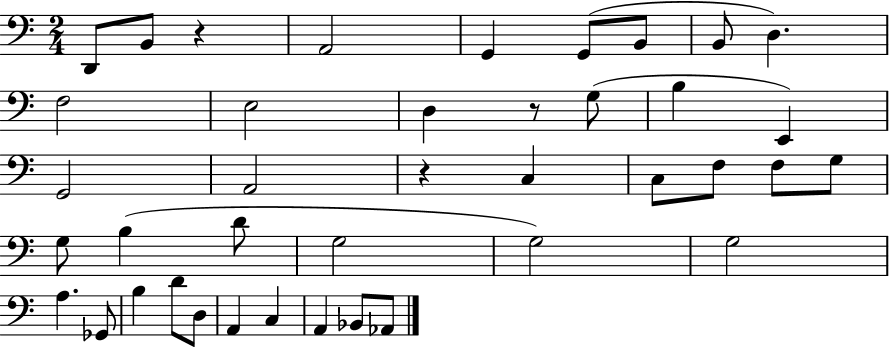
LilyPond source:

{
  \clef bass
  \numericTimeSignature
  \time 2/4
  \key c \major
  d,8 b,8 r4 | a,2 | g,4 g,8( b,8 | b,8 d4.) | \break f2 | e2 | d4 r8 g8( | b4 e,4) | \break g,2 | a,2 | r4 c4 | c8 f8 f8 g8 | \break g8 b4( d'8 | g2 | g2) | g2 | \break a4. ges,8 | b4 d'8 d8 | a,4 c4 | a,4 bes,8 aes,8 | \break \bar "|."
}